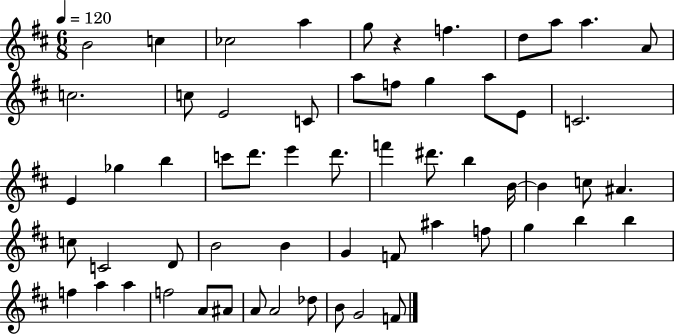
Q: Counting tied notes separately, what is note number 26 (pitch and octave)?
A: E6